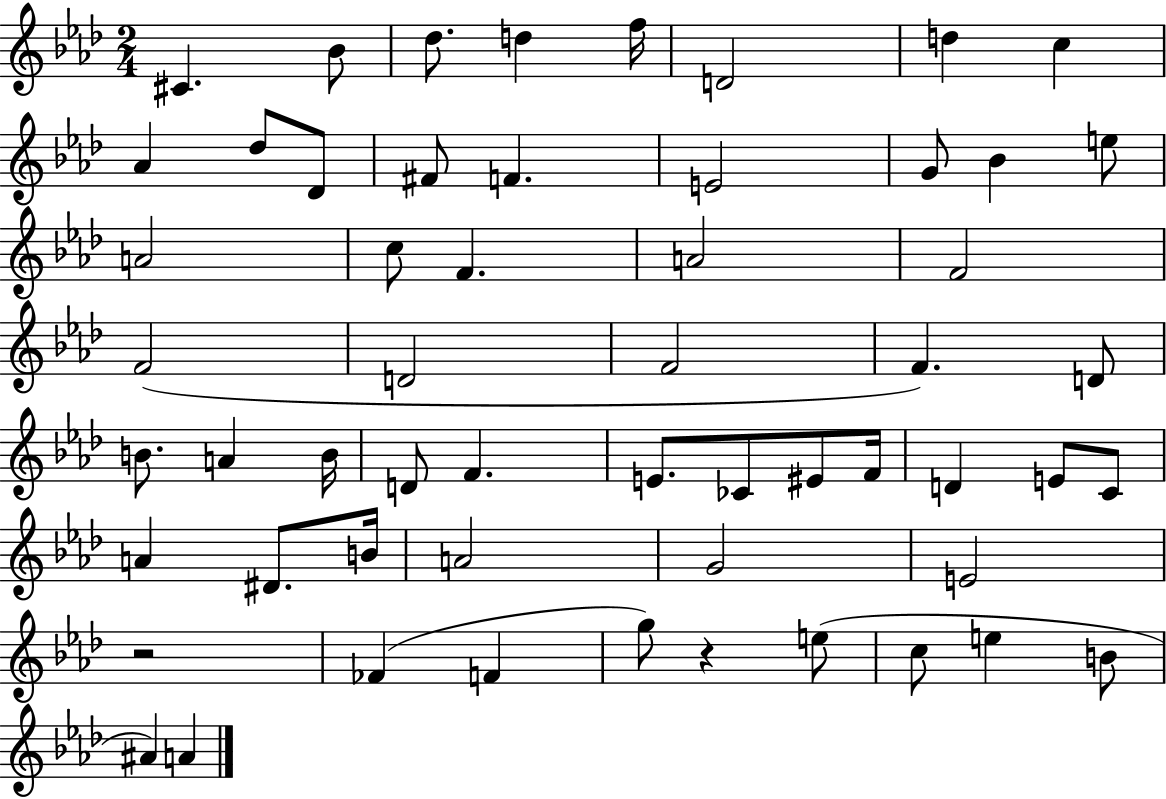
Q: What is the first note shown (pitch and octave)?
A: C#4